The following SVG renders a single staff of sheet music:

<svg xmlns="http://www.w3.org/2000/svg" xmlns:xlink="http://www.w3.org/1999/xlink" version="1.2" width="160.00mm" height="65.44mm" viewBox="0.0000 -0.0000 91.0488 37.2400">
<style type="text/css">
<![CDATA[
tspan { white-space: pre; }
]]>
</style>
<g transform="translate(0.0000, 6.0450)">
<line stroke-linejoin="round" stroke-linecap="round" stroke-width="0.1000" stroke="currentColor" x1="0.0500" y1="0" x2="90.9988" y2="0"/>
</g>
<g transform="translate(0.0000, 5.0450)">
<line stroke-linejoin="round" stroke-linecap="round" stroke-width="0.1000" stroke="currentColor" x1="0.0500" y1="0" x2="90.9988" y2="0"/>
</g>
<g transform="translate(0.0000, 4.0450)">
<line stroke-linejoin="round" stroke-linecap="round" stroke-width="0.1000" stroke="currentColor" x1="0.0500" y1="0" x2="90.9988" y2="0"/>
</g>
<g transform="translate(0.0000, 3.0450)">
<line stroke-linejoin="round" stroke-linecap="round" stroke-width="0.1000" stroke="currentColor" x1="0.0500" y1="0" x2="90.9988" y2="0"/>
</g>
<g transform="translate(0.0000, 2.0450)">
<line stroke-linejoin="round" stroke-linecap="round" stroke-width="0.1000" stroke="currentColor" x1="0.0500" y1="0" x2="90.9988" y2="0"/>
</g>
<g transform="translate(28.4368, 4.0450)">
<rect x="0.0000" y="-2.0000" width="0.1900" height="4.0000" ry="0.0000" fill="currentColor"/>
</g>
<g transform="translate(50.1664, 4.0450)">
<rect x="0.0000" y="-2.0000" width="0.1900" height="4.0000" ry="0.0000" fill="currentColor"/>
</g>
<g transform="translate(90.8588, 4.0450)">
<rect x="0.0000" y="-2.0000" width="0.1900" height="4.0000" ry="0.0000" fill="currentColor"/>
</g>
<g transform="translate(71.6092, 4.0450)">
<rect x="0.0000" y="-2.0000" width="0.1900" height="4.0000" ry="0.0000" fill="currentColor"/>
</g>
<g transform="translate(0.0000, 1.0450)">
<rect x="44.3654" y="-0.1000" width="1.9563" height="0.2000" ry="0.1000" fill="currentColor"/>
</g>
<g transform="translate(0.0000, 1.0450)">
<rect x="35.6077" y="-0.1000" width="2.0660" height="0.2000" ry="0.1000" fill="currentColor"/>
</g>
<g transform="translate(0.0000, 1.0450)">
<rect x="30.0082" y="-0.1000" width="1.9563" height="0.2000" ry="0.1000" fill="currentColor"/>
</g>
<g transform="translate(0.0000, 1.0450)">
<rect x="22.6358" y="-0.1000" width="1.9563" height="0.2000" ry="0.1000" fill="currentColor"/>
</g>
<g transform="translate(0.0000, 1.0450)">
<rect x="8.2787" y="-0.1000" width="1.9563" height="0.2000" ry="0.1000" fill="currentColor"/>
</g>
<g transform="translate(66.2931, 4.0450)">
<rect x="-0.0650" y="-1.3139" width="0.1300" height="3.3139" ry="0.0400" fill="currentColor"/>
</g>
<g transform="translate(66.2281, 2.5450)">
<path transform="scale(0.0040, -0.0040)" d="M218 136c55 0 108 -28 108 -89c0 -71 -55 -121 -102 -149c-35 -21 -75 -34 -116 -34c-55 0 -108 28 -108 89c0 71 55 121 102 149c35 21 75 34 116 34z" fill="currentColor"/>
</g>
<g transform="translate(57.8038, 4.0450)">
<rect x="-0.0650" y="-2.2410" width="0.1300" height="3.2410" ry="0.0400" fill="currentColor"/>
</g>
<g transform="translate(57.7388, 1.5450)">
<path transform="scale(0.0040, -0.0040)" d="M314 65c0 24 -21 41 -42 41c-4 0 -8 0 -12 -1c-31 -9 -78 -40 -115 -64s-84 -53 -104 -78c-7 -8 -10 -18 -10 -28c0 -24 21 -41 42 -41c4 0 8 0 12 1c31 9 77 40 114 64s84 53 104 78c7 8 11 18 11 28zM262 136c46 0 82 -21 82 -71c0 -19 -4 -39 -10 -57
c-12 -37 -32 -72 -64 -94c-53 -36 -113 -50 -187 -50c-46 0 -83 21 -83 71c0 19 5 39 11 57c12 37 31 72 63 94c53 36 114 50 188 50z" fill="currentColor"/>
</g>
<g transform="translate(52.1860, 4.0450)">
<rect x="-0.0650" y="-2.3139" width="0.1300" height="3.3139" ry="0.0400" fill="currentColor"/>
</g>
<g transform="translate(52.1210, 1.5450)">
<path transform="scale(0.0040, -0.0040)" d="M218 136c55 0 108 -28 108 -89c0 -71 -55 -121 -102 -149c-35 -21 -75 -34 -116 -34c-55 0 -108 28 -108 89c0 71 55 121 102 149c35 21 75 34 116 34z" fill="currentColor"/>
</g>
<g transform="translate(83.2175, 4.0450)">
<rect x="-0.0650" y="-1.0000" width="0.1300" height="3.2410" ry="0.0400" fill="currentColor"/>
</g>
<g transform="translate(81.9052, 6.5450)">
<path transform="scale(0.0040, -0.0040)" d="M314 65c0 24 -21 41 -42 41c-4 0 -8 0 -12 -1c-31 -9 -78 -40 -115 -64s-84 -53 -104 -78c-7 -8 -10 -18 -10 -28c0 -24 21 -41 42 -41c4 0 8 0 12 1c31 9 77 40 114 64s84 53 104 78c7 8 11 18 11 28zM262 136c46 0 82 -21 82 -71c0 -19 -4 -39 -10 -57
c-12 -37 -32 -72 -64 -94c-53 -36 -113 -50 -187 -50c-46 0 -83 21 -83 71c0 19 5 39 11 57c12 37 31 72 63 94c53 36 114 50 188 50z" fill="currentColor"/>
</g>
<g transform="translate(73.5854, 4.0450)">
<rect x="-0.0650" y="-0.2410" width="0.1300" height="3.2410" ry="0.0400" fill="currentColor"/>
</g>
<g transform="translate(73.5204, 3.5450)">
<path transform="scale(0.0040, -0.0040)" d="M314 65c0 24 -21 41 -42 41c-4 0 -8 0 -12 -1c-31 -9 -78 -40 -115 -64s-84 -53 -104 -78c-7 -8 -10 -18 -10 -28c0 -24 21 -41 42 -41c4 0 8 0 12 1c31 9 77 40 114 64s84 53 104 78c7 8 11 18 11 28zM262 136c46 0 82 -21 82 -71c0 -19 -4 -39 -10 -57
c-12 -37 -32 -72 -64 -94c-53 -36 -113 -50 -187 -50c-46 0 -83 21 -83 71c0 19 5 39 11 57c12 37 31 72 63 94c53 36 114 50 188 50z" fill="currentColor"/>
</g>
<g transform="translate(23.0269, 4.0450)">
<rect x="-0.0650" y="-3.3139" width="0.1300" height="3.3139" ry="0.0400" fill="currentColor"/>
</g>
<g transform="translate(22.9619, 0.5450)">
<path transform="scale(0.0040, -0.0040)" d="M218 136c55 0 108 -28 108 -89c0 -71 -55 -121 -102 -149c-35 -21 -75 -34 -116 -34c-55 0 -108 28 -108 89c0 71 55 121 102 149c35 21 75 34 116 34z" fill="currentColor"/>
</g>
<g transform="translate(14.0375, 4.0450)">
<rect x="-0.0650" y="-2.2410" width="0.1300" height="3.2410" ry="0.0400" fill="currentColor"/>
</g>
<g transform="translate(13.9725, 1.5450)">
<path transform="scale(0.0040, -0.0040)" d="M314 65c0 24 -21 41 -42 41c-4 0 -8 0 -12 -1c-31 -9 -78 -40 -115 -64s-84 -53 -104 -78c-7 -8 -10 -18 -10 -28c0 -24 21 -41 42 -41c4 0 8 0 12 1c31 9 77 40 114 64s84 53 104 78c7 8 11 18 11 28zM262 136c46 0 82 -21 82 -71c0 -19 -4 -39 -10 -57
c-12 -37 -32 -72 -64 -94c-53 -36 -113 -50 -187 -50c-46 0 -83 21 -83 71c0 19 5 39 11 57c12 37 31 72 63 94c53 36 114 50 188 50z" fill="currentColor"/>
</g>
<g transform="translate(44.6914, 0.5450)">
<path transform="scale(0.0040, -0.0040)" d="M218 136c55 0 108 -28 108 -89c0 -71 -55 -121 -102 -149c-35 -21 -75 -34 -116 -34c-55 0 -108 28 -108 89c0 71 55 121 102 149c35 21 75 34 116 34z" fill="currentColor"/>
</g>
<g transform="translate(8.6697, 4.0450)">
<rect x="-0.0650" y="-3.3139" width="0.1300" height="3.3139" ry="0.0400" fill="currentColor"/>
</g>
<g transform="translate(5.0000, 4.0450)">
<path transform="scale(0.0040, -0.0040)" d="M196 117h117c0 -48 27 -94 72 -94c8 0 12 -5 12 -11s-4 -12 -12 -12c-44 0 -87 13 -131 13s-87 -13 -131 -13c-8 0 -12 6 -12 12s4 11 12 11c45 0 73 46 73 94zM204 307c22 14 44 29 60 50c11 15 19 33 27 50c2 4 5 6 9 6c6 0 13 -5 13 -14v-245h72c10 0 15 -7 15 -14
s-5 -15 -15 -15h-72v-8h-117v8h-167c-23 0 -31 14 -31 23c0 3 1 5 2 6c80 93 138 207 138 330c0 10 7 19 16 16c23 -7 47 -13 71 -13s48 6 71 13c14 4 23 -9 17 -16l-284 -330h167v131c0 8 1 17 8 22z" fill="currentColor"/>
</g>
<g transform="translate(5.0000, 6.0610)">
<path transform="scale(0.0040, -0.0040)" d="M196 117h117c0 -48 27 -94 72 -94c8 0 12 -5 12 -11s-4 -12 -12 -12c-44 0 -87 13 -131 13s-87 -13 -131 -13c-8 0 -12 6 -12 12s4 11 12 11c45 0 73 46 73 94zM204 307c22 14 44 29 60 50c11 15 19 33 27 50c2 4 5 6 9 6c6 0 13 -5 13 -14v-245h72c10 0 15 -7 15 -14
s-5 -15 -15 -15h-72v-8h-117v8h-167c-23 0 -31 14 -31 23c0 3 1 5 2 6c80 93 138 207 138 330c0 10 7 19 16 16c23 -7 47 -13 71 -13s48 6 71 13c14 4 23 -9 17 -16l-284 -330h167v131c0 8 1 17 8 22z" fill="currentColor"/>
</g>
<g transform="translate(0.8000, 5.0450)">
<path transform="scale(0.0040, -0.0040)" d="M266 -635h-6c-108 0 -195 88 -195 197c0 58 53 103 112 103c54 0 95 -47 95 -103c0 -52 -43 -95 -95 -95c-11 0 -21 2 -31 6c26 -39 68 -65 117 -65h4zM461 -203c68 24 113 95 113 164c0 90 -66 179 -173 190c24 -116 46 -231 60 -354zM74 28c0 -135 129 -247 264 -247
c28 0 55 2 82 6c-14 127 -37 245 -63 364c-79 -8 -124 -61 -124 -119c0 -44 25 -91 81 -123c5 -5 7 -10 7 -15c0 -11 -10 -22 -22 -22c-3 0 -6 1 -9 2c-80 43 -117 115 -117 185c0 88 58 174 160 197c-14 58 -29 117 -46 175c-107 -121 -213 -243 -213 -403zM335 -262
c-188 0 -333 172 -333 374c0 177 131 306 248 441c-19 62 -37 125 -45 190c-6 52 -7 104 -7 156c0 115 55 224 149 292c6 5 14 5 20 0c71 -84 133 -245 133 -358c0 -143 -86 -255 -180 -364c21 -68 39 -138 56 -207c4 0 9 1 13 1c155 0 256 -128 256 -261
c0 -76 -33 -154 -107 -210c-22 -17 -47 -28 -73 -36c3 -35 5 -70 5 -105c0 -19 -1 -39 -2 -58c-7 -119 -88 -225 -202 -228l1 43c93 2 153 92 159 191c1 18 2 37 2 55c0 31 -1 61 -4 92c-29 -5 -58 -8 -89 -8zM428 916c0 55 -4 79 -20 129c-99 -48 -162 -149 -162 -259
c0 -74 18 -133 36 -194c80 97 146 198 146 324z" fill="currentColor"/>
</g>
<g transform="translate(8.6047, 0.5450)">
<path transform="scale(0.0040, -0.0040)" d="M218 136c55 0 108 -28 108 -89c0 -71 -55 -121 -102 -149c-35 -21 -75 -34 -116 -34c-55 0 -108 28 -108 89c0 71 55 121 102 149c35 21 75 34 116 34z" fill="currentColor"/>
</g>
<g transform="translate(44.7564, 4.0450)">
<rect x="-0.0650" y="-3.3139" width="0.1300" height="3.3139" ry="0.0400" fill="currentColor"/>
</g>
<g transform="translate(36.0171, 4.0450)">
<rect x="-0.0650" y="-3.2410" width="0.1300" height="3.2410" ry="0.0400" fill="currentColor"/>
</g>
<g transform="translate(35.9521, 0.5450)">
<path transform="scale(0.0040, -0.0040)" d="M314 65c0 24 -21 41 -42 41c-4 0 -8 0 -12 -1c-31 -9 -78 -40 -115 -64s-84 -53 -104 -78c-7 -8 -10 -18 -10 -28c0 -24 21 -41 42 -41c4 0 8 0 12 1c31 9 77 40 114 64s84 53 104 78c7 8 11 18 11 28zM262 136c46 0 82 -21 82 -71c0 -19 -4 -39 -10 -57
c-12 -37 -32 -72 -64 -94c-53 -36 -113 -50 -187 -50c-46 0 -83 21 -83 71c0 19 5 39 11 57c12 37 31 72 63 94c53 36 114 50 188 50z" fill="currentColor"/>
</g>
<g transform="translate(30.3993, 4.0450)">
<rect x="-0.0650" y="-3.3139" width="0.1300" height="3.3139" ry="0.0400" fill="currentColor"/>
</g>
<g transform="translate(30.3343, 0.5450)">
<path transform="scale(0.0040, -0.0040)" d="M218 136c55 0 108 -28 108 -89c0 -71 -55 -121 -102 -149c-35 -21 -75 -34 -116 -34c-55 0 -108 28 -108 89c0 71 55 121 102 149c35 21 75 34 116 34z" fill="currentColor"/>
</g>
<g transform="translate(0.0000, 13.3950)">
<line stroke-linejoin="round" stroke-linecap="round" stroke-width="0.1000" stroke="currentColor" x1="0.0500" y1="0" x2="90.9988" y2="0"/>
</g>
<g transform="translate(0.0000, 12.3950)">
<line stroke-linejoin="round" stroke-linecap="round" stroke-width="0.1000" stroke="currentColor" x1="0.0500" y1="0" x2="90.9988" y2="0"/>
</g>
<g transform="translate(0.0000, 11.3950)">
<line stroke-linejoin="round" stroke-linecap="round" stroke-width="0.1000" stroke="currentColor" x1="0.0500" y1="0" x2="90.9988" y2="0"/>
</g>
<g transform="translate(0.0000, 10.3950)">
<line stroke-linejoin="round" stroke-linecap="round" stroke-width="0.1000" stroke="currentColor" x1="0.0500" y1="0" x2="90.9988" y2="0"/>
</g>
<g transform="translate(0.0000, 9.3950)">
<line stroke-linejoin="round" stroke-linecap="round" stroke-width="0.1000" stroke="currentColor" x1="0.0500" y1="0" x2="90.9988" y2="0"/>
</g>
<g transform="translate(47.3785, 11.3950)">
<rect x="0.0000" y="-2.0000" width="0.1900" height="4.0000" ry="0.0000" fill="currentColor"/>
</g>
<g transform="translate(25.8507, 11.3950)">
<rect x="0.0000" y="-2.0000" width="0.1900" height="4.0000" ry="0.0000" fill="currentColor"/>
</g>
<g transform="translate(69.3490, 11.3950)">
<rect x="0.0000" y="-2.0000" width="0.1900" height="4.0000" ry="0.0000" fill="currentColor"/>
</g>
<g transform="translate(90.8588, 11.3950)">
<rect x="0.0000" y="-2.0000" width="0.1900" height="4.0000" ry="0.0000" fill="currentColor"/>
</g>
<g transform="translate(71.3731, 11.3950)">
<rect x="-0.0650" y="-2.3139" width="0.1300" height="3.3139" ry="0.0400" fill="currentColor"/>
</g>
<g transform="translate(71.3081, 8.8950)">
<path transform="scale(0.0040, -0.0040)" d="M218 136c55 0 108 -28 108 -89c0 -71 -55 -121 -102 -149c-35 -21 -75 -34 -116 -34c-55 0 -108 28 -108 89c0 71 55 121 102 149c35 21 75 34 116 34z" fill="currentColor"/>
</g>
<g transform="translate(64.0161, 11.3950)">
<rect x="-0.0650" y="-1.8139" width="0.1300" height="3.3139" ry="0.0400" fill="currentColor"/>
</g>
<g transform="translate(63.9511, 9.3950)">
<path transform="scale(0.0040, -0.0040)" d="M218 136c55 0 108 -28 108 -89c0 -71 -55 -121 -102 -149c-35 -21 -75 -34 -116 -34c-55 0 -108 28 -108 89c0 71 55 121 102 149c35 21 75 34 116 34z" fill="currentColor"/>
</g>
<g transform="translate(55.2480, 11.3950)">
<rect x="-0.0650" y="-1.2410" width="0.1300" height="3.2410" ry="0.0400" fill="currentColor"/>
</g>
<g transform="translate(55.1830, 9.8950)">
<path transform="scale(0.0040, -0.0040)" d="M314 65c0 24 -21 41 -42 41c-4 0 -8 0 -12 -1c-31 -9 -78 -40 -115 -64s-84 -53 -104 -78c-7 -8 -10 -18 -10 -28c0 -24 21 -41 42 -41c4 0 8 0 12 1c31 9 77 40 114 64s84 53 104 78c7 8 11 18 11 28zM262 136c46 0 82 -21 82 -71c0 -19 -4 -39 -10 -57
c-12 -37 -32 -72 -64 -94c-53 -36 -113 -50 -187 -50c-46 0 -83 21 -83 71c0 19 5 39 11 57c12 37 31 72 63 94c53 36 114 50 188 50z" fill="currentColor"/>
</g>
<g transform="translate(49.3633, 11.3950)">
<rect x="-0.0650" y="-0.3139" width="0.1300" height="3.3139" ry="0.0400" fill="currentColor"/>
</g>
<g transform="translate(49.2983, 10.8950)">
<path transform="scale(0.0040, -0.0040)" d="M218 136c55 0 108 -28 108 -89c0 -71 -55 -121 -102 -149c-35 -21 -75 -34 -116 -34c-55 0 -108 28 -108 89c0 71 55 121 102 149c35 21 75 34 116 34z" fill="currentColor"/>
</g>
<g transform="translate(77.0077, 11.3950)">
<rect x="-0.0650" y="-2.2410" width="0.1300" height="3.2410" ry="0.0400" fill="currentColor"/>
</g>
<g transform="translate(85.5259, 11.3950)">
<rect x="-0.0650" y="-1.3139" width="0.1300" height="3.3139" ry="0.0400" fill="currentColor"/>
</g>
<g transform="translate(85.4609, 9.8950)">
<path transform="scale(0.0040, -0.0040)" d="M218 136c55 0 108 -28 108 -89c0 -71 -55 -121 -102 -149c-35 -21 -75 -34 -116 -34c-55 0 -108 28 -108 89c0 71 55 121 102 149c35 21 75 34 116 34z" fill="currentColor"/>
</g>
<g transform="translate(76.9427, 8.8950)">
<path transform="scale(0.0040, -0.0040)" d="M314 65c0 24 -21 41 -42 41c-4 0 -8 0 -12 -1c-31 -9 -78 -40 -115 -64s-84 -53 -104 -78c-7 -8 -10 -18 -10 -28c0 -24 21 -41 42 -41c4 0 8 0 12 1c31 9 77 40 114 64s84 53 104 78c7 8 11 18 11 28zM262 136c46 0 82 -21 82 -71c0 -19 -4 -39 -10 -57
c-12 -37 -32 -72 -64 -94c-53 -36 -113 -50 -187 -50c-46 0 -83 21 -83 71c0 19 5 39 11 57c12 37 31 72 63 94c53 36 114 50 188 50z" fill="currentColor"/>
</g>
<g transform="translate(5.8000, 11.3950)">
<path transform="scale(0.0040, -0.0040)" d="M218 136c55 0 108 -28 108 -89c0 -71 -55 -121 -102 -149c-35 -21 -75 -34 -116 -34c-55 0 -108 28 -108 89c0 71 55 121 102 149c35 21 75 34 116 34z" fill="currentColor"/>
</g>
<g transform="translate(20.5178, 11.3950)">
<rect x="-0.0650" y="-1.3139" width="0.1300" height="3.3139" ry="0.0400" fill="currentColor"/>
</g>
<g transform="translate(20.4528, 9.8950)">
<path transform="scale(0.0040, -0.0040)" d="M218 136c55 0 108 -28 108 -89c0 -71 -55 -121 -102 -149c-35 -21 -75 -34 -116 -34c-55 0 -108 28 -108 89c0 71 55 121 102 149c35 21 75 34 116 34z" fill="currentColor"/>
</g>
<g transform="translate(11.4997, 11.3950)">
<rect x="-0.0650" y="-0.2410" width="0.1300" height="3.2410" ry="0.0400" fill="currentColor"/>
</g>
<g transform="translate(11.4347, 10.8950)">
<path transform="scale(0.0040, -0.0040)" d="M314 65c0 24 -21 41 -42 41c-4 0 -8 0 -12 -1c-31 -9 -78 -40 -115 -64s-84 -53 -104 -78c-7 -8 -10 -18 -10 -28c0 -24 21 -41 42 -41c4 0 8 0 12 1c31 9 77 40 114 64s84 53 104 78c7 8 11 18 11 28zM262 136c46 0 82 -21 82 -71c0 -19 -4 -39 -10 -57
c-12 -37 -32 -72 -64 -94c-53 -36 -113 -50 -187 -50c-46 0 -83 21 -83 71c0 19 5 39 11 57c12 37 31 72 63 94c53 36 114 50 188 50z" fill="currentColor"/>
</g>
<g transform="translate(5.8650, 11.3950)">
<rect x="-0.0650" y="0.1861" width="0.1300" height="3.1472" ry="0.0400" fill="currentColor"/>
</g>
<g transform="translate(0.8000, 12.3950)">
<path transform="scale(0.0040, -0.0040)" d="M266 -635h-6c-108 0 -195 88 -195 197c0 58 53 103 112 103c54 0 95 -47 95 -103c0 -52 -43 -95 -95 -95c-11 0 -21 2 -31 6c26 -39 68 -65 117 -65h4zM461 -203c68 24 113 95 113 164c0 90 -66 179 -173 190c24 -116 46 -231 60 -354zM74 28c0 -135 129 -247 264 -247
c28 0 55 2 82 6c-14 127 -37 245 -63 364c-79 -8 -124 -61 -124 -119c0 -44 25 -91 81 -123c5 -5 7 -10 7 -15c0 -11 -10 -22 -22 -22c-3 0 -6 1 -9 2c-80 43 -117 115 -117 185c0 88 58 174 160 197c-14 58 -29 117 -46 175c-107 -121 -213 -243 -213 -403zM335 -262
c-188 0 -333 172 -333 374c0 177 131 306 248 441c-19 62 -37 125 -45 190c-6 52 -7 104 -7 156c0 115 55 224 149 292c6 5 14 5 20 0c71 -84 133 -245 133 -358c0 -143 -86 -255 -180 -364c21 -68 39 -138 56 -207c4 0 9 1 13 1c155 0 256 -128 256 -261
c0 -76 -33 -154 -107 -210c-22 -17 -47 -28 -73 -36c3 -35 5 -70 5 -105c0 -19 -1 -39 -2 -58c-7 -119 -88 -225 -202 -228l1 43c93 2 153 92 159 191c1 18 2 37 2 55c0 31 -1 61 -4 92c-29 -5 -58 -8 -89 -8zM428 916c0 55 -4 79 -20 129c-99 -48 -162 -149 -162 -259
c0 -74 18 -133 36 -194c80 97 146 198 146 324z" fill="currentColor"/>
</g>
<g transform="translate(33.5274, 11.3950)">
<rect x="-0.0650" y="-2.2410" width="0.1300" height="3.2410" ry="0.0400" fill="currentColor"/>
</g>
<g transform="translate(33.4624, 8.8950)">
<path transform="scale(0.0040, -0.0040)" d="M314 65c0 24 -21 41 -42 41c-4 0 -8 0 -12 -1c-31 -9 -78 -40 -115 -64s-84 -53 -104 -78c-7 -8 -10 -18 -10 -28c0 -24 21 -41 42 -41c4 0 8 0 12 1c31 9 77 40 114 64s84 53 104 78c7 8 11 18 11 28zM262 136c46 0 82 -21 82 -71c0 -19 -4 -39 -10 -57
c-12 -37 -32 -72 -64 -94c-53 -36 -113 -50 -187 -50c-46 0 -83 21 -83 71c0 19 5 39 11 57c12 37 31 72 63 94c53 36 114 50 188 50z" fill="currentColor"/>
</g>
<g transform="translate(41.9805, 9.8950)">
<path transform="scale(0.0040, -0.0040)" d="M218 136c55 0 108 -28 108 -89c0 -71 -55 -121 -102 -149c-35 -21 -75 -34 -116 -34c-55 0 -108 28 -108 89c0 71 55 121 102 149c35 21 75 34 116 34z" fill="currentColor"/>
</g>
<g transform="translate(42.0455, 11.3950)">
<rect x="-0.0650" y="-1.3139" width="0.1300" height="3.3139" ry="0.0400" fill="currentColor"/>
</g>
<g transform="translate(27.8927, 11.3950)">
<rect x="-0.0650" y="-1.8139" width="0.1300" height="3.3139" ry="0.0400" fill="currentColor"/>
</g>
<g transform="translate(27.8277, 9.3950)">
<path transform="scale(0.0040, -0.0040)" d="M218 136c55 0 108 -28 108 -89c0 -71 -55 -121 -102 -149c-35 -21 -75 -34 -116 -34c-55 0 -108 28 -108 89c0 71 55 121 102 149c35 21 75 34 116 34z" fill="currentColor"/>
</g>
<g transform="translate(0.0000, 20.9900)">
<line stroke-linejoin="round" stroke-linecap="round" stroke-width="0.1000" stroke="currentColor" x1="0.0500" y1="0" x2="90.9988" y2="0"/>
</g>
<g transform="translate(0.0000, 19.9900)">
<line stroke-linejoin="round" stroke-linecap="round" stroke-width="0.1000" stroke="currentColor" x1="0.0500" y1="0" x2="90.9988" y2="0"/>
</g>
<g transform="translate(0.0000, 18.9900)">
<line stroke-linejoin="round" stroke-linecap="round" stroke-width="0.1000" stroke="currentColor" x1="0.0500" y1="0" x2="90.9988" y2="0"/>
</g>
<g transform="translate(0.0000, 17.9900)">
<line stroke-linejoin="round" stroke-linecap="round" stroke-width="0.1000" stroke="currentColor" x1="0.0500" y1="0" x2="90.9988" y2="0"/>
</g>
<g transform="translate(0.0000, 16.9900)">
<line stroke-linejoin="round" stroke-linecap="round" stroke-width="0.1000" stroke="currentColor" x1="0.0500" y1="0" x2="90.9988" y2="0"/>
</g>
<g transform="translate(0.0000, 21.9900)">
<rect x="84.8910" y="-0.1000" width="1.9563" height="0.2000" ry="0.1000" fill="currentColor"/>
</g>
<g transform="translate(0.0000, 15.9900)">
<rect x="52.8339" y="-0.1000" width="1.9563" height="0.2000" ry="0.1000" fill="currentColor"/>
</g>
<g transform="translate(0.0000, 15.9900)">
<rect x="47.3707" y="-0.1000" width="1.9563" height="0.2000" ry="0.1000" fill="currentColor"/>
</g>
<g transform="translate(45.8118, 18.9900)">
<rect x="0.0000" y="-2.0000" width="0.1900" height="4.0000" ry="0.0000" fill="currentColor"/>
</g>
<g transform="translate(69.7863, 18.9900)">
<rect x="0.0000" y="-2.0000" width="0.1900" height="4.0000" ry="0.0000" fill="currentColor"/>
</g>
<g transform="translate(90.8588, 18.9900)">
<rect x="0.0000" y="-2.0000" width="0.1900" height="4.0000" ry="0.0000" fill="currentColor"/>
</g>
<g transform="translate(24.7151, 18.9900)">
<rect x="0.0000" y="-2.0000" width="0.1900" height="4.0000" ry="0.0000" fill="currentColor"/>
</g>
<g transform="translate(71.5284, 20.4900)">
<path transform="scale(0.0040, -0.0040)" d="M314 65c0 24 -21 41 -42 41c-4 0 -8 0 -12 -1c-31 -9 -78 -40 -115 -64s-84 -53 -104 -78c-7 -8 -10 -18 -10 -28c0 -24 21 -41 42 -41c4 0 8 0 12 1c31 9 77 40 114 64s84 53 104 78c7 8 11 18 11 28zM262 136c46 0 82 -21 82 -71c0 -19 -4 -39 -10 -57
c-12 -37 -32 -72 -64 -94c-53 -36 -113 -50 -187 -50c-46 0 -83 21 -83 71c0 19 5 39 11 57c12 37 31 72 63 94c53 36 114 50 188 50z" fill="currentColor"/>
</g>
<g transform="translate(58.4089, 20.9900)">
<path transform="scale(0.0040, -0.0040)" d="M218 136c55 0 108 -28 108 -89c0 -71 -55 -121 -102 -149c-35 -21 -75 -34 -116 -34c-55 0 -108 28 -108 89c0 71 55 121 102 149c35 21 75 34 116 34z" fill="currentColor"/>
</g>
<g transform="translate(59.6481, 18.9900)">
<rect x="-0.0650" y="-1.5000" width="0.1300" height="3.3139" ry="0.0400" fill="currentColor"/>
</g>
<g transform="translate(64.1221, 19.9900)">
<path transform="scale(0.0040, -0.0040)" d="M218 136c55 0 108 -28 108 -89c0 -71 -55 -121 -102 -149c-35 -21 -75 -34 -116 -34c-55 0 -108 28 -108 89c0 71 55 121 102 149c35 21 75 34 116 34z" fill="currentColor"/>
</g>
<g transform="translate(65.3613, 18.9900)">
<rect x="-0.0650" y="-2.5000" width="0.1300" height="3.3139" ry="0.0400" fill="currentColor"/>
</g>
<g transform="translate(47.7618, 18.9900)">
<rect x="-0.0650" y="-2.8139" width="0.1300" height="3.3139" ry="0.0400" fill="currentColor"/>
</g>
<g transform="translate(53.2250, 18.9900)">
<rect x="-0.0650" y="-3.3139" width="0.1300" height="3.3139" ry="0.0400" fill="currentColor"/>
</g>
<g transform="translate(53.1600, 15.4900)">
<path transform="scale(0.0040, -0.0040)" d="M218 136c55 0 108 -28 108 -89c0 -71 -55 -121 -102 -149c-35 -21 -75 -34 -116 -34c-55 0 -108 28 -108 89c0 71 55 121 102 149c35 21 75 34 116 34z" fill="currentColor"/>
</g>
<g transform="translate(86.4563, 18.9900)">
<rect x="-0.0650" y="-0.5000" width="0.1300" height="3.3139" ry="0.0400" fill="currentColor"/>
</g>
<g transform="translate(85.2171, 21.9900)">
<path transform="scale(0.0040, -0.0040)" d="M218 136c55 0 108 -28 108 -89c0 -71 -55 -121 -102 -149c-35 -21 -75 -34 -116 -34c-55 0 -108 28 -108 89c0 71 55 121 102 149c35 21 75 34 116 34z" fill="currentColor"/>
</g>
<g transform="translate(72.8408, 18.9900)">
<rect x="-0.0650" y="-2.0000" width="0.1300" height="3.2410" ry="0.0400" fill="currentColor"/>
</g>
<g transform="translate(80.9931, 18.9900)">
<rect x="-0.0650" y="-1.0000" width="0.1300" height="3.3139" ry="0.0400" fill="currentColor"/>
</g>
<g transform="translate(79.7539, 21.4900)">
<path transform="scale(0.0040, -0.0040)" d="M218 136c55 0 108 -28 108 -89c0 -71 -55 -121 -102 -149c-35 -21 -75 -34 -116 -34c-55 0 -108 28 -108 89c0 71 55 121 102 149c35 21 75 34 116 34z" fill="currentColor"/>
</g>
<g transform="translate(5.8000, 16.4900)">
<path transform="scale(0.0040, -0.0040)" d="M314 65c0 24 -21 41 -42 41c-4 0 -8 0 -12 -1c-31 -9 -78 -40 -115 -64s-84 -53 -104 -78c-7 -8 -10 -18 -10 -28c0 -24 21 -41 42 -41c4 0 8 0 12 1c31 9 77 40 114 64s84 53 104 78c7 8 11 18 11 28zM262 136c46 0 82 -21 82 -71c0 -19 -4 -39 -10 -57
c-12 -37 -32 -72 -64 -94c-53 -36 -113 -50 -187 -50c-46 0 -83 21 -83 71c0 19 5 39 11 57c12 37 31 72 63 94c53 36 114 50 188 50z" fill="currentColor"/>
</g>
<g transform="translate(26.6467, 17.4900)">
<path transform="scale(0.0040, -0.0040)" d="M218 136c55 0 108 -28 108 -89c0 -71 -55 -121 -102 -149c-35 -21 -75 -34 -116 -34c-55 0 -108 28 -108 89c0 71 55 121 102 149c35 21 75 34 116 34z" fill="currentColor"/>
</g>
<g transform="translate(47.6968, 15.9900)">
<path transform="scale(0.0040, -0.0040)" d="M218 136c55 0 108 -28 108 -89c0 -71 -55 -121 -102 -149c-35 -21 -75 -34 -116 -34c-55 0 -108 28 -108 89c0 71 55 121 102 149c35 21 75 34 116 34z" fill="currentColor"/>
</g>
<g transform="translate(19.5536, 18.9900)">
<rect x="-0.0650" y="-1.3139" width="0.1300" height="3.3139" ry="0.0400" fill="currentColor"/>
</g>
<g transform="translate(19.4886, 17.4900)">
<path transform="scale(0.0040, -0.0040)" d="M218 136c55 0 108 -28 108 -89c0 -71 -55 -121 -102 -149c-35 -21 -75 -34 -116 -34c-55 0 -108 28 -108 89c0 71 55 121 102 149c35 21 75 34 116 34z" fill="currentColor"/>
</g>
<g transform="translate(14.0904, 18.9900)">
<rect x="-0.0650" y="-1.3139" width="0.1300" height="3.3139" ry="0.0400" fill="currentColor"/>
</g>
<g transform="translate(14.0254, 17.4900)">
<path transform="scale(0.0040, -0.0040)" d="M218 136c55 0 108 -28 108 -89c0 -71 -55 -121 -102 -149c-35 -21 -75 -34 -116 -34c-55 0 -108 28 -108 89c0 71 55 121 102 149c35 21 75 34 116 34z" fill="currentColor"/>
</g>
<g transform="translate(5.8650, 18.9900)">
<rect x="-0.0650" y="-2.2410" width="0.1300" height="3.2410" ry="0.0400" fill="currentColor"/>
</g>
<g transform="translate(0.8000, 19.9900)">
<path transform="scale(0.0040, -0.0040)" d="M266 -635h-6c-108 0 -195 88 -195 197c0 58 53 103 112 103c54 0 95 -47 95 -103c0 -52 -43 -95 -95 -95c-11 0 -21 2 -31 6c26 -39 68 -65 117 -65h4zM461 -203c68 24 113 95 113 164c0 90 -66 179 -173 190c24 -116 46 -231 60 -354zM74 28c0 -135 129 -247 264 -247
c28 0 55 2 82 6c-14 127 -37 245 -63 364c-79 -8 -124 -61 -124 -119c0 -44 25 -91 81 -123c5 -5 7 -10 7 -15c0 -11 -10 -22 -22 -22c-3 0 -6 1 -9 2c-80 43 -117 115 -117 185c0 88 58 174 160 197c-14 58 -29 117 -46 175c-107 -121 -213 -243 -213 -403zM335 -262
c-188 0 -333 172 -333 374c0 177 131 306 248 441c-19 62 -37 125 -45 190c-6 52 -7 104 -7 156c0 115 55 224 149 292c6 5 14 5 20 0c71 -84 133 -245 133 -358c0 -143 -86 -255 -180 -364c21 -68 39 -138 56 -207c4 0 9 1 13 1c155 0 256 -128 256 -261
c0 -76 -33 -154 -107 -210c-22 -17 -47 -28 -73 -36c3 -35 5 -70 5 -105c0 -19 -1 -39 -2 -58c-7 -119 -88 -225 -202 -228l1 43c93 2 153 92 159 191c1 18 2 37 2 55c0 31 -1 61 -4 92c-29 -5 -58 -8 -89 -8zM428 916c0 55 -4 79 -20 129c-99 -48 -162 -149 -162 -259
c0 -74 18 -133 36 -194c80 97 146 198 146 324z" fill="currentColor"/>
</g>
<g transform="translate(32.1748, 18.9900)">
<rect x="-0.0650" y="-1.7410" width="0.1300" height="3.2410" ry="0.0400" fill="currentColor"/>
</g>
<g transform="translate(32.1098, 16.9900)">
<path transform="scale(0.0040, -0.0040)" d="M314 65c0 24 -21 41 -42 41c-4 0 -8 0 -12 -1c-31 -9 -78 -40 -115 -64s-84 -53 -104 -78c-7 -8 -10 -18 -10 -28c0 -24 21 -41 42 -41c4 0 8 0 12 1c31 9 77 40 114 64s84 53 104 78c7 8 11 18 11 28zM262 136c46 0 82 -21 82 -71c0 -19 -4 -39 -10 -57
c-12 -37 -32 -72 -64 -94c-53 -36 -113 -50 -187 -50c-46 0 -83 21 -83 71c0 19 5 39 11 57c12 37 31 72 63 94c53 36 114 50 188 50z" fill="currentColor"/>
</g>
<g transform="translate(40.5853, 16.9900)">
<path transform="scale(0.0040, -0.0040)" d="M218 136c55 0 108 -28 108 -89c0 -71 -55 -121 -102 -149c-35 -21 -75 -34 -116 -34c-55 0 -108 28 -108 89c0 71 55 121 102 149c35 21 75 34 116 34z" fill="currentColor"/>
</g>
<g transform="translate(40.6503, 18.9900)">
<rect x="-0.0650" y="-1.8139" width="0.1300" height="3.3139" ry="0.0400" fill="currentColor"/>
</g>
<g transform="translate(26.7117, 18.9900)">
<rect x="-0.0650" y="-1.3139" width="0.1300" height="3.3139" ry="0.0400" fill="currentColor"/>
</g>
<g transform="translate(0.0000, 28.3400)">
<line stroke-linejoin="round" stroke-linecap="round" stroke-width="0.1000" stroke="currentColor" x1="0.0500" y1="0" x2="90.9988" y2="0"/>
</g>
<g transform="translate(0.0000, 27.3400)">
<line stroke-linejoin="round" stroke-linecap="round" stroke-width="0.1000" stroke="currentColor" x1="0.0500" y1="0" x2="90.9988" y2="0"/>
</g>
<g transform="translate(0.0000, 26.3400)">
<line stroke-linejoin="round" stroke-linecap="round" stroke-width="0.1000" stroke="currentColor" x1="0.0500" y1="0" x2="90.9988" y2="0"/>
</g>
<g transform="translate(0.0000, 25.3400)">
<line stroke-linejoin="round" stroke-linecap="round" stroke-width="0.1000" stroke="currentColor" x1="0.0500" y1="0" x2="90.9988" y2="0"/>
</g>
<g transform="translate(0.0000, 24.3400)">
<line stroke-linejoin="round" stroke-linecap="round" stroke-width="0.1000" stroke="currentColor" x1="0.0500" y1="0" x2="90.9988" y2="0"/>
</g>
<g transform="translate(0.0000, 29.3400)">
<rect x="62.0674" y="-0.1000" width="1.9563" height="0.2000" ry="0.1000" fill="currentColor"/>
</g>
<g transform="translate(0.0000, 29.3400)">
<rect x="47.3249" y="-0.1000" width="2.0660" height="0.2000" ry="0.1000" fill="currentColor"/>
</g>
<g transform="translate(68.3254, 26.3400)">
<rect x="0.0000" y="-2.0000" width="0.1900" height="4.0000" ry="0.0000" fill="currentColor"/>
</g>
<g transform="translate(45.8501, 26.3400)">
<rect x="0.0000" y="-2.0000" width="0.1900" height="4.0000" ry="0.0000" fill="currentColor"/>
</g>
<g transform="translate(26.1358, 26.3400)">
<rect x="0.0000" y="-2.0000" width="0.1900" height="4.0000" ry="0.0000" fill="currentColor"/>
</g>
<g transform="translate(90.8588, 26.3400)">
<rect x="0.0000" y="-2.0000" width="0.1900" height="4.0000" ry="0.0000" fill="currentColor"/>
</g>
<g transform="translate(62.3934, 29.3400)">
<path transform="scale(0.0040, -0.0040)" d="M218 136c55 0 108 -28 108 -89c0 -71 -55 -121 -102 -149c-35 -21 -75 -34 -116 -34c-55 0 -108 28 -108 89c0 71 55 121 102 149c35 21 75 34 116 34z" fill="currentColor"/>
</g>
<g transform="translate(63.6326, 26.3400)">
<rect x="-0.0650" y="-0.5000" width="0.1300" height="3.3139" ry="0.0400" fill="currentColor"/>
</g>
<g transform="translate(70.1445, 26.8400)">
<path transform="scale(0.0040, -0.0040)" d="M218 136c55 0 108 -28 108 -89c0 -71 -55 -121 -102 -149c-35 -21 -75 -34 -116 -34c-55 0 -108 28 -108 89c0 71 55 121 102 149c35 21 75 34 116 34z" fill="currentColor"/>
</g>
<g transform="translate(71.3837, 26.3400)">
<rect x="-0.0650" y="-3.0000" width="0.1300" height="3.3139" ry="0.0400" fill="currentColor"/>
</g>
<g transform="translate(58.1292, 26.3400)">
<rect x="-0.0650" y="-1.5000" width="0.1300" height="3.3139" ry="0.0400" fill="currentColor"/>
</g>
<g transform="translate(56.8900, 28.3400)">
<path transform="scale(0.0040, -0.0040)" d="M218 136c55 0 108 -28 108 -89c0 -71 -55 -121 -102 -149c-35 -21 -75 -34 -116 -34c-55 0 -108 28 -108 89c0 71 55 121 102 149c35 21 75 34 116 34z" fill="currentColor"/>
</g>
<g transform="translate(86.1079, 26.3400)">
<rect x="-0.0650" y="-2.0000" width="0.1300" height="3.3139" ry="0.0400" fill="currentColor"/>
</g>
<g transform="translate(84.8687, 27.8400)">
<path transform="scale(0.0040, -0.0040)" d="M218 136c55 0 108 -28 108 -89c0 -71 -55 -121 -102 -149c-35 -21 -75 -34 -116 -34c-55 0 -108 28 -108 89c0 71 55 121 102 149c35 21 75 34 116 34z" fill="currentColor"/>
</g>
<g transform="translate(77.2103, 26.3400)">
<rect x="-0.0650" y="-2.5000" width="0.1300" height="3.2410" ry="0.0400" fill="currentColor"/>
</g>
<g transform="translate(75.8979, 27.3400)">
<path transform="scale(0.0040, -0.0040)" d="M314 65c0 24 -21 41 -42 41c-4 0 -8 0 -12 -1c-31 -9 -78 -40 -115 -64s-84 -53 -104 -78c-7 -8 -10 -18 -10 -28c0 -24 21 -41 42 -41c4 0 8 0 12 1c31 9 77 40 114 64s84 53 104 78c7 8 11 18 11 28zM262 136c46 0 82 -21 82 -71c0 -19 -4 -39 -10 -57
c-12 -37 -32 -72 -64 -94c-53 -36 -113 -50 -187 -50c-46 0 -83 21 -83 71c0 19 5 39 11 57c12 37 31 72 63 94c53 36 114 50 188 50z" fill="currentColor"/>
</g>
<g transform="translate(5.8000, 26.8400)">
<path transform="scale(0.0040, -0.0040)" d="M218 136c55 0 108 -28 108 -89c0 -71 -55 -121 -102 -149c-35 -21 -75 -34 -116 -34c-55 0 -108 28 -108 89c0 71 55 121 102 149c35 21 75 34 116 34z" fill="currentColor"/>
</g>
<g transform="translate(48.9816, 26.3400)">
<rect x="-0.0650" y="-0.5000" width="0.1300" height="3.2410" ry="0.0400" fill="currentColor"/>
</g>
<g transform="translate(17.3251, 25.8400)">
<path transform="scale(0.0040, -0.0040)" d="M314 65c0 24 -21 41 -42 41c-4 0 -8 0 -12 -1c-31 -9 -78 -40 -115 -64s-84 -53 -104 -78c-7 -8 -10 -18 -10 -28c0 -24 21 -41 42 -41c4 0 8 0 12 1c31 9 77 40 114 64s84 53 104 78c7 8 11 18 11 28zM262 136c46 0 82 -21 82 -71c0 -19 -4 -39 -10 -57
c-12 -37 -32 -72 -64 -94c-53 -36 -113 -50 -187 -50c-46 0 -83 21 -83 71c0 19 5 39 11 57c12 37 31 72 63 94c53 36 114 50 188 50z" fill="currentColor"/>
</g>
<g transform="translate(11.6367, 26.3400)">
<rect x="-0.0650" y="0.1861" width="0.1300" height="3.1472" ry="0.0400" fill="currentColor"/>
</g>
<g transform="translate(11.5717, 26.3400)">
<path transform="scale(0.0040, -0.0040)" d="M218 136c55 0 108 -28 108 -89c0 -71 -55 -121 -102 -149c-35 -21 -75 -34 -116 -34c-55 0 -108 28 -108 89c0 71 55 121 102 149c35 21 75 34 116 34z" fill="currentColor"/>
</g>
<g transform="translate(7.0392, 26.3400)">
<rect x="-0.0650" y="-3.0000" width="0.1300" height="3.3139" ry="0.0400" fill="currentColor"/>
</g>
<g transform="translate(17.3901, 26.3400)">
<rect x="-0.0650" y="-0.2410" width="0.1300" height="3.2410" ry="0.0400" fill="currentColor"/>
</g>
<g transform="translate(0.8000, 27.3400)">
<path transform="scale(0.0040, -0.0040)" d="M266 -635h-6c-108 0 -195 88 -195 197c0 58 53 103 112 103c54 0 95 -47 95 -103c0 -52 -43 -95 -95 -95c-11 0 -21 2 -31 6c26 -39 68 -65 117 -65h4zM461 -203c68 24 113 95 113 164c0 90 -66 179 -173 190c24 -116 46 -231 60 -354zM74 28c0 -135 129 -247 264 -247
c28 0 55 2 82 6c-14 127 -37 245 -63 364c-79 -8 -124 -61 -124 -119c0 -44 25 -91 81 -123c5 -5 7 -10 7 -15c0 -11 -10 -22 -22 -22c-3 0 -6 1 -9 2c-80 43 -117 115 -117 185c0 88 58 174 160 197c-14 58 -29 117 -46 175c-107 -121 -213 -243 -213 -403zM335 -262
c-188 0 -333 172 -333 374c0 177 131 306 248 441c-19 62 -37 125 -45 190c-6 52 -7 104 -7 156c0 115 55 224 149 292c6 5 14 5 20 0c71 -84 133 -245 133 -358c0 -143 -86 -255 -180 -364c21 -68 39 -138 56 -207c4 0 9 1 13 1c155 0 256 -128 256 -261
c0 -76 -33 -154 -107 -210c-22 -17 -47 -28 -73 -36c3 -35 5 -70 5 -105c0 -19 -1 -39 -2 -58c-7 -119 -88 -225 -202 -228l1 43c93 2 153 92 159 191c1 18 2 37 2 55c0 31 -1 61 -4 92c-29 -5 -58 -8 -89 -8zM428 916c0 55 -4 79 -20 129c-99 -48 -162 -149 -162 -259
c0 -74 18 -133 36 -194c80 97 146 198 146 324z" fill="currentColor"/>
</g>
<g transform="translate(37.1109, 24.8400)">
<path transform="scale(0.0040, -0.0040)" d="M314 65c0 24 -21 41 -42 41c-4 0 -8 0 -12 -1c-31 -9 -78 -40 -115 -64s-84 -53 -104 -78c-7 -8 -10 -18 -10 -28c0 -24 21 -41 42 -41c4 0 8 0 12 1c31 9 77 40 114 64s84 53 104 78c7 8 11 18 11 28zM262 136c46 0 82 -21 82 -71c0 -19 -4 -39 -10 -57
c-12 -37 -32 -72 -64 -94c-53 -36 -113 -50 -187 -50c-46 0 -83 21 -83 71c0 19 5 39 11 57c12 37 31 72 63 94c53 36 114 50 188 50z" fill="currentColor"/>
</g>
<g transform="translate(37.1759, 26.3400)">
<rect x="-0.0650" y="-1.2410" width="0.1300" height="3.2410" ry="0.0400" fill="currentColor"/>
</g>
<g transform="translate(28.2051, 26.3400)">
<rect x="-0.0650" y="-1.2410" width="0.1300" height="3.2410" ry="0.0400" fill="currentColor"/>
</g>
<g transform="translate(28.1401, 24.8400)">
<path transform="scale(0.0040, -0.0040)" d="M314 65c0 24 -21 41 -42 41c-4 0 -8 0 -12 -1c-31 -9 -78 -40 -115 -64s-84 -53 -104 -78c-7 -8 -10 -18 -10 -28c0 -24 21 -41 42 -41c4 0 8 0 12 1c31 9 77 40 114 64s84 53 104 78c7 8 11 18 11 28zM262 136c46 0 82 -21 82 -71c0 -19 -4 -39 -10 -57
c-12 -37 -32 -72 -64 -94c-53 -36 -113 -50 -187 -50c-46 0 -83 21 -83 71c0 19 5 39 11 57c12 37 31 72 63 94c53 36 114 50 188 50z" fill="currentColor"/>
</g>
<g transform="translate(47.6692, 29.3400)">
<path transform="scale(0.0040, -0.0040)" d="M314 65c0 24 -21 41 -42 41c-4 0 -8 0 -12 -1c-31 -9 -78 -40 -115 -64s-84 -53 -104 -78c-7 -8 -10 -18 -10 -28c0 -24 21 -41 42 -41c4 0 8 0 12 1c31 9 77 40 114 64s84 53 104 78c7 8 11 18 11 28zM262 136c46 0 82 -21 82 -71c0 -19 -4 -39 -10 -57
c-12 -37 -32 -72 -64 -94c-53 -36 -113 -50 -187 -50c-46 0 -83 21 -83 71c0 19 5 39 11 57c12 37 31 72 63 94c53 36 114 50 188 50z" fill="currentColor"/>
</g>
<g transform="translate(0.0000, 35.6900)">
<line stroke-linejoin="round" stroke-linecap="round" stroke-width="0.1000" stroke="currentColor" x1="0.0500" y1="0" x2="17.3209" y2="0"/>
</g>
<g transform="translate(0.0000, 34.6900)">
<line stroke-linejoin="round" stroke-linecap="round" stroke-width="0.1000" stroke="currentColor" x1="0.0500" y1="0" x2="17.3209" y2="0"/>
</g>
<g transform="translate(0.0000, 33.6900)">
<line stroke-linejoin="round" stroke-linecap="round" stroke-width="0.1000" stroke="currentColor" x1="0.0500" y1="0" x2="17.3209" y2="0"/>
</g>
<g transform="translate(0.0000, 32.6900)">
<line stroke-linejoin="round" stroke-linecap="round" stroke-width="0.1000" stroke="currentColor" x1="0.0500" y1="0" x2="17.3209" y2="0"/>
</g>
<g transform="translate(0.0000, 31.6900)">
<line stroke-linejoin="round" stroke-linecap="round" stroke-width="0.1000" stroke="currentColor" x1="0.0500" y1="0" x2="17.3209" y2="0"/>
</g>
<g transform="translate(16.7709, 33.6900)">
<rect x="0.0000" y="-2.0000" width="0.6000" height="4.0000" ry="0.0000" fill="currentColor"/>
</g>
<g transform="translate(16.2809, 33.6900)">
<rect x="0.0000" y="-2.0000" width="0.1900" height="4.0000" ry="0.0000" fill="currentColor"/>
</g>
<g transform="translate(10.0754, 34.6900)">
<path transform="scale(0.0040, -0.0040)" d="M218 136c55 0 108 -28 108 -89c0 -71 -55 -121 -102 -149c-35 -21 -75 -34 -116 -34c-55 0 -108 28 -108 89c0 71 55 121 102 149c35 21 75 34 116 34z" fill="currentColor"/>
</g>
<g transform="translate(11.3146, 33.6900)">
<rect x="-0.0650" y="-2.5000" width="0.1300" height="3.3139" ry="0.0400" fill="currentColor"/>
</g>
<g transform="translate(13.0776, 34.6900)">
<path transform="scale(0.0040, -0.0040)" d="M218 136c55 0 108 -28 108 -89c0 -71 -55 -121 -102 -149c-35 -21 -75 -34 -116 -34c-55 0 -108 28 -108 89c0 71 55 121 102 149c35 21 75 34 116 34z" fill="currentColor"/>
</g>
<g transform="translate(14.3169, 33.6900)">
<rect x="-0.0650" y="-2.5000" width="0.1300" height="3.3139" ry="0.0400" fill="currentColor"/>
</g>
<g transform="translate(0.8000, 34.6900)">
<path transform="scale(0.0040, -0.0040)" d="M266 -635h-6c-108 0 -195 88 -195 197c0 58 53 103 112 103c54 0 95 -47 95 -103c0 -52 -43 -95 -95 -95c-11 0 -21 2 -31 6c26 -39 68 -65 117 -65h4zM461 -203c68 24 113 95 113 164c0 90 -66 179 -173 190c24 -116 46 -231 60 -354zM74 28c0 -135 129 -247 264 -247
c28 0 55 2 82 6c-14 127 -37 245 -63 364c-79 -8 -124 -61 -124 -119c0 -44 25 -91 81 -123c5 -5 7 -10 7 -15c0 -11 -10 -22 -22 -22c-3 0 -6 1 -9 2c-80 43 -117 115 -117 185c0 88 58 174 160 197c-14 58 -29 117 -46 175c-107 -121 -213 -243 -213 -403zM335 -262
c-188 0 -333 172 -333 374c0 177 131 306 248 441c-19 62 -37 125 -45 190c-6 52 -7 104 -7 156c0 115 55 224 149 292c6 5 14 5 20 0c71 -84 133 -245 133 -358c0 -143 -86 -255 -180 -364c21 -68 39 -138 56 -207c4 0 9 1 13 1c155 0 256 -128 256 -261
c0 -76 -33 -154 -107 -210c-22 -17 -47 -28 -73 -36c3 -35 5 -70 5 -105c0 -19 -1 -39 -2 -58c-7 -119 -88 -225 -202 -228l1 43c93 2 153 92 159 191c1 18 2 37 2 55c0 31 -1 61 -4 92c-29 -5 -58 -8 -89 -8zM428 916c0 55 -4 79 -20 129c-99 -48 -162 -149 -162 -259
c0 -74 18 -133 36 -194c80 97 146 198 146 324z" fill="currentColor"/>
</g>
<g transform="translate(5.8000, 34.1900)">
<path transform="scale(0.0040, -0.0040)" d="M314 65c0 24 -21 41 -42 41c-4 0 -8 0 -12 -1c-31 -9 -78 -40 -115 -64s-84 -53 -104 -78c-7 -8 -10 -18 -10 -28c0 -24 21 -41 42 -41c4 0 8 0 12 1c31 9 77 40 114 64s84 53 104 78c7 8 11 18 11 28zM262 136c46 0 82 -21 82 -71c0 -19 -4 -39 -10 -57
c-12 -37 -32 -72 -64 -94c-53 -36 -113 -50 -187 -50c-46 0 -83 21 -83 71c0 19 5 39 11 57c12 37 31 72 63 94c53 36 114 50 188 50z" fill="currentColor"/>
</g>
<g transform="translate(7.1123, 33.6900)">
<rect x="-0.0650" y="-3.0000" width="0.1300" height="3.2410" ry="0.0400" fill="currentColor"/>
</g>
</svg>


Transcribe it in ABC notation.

X:1
T:
M:4/4
L:1/8
K:C
b2 g4 b2 | b2 b4 b2 | g2 g4 e2 | c4 D4 |
B2 c4 e2 | f2 g4 e2 | c2 e4 f2 | g2 g4 e2 |
g4 e2 e2 | e2 f4 f2 | a2 b2 E2 G2 | F4 D2 C2 |
A2 B2 c4 | e4 e4 | C4 E2 C2 | A2 G4 F2 |
A4 G2 G2 |]